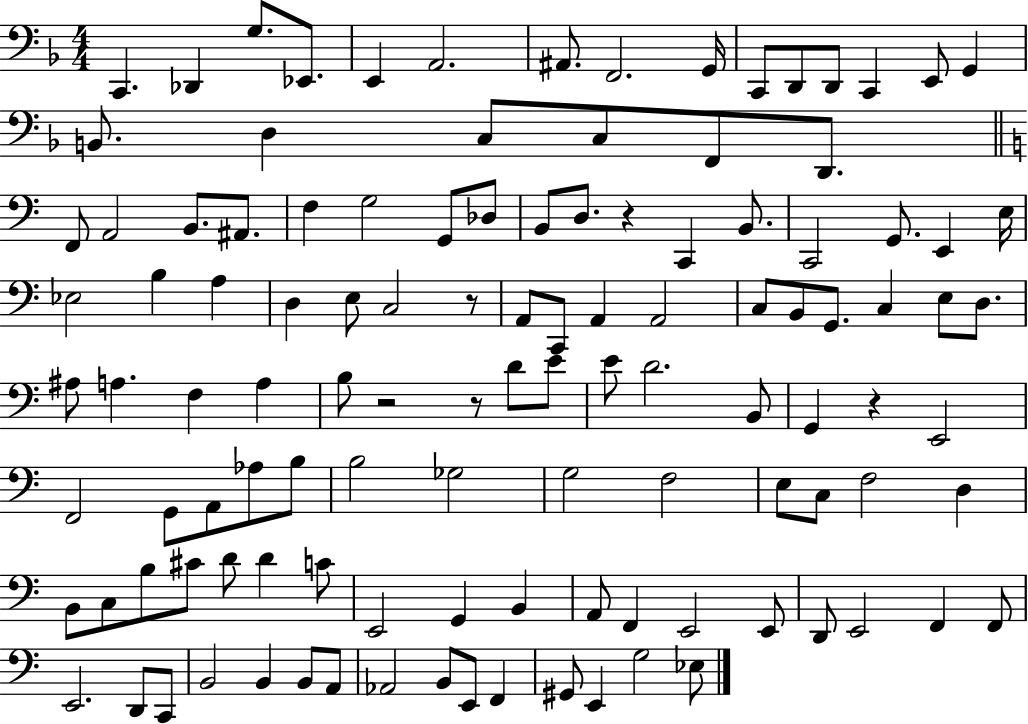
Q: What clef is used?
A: bass